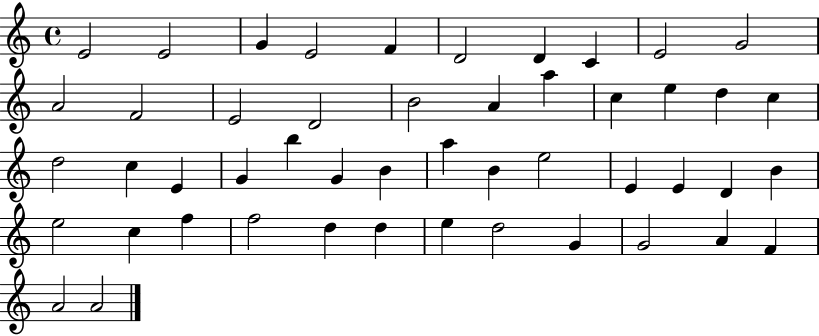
E4/h E4/h G4/q E4/h F4/q D4/h D4/q C4/q E4/h G4/h A4/h F4/h E4/h D4/h B4/h A4/q A5/q C5/q E5/q D5/q C5/q D5/h C5/q E4/q G4/q B5/q G4/q B4/q A5/q B4/q E5/h E4/q E4/q D4/q B4/q E5/h C5/q F5/q F5/h D5/q D5/q E5/q D5/h G4/q G4/h A4/q F4/q A4/h A4/h